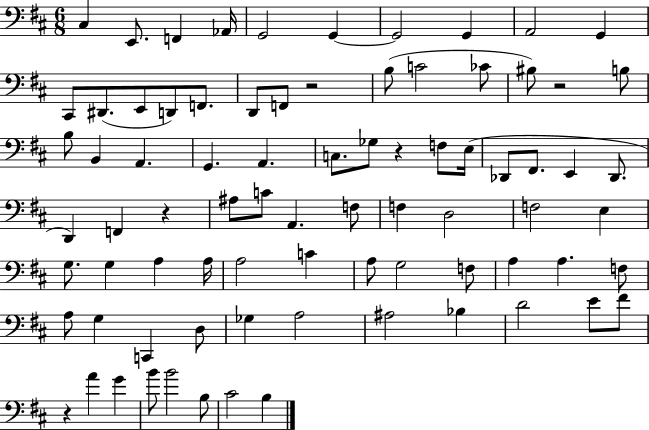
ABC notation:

X:1
T:
M:6/8
L:1/8
K:D clef=bass
C,2 E,,3/2 =F,,2 _A,,/2 | G,,4 G,,2- | G,,4 G,,2 | A,,4 G,,2 |
C,, (^D,,3/2 E,, =D,,) =F,,3/2 | D,, =F,, z4 | (B, =C4 _C | ^B,) z4 =B, |
B, B,,2 A,,3 | G,,3 A,,3 | =C,3/2 _G, z2 =F, (E,/2 | _D,, F,,3/2 E,,2 _D,,3/2 |
D,,2) =F,,2 z2 | ^A, =C =A,,3 =F, | =F,2 D,4 | =F,4 E,2 |
G,3/2 G,2 A,2 A,/2 | A,4 =C2 | A, G,4 =F, | A,2 A,3 =F, |
A, G,2 =C,,2 D, | _G,2 A,4 | ^A,4 _B,2 | D4 E F |
z2 A2 G2 | B B4 B, | C4 B,2 |]